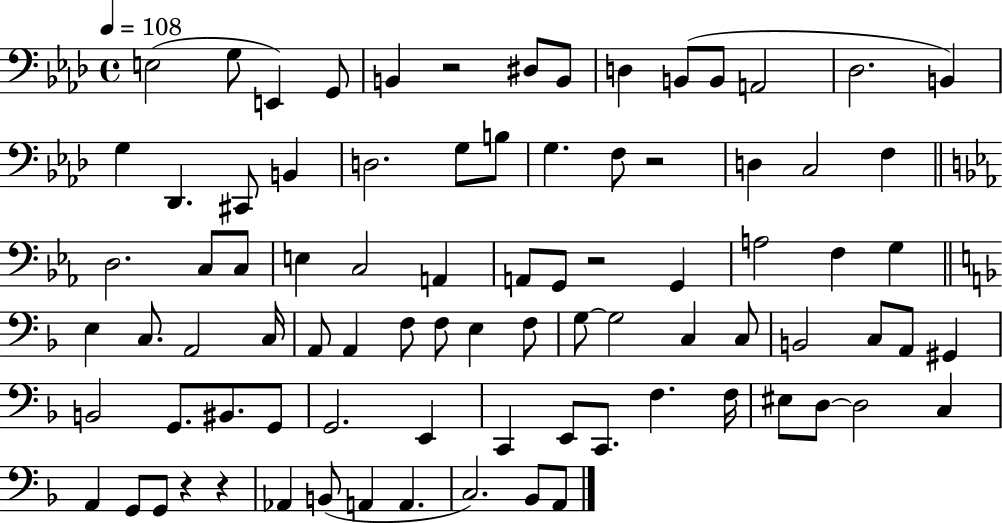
E3/h G3/e E2/q G2/e B2/q R/h D#3/e B2/e D3/q B2/e B2/e A2/h Db3/h. B2/q G3/q Db2/q. C#2/e B2/q D3/h. G3/e B3/e G3/q. F3/e R/h D3/q C3/h F3/q D3/h. C3/e C3/e E3/q C3/h A2/q A2/e G2/e R/h G2/q A3/h F3/q G3/q E3/q C3/e. A2/h C3/s A2/e A2/q F3/e F3/e E3/q F3/e G3/e G3/h C3/q C3/e B2/h C3/e A2/e G#2/q B2/h G2/e. B#2/e. G2/e G2/h. E2/q C2/q E2/e C2/e. F3/q. F3/s E#3/e D3/e D3/h C3/q A2/q G2/e G2/e R/q R/q Ab2/q B2/e A2/q A2/q. C3/h. Bb2/e A2/e